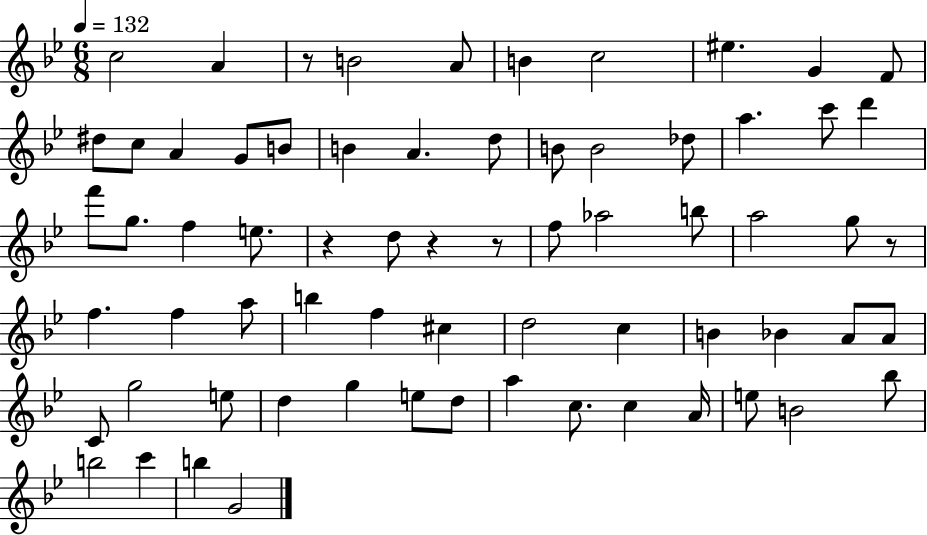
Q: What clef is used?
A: treble